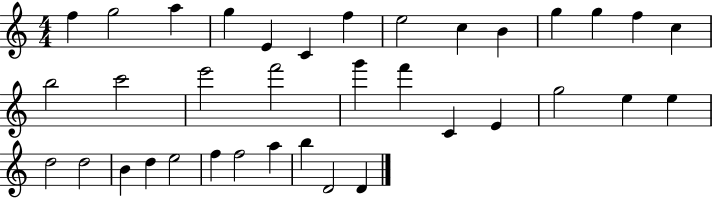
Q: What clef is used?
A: treble